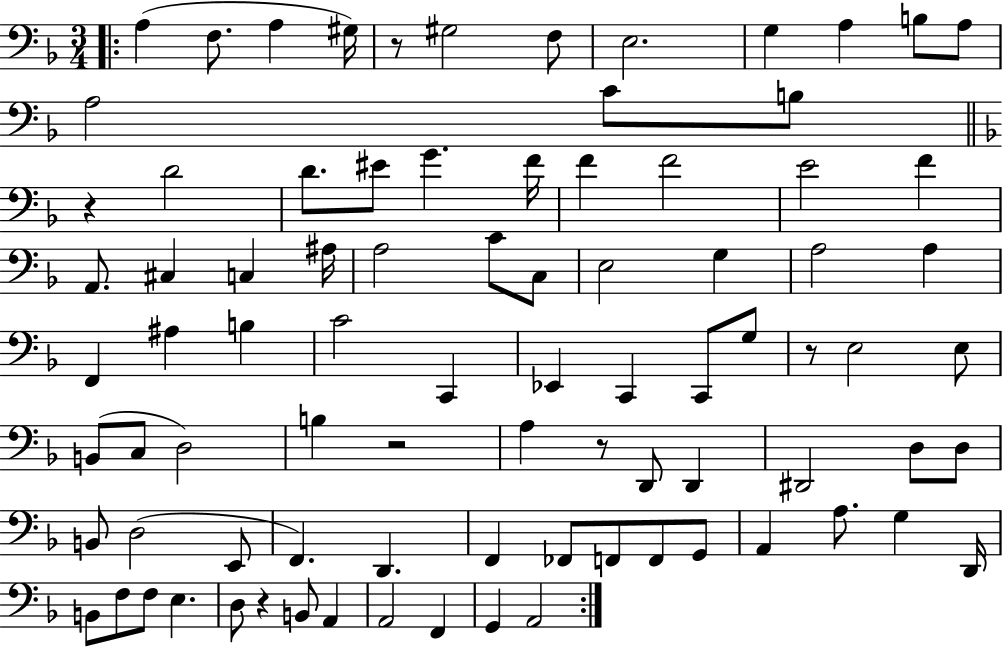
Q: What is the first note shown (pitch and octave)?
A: A3